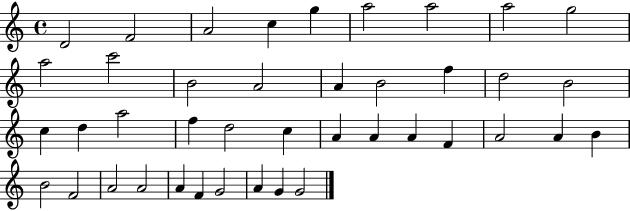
{
  \clef treble
  \time 4/4
  \defaultTimeSignature
  \key c \major
  d'2 f'2 | a'2 c''4 g''4 | a''2 a''2 | a''2 g''2 | \break a''2 c'''2 | b'2 a'2 | a'4 b'2 f''4 | d''2 b'2 | \break c''4 d''4 a''2 | f''4 d''2 c''4 | a'4 a'4 a'4 f'4 | a'2 a'4 b'4 | \break b'2 f'2 | a'2 a'2 | a'4 f'4 g'2 | a'4 g'4 g'2 | \break \bar "|."
}